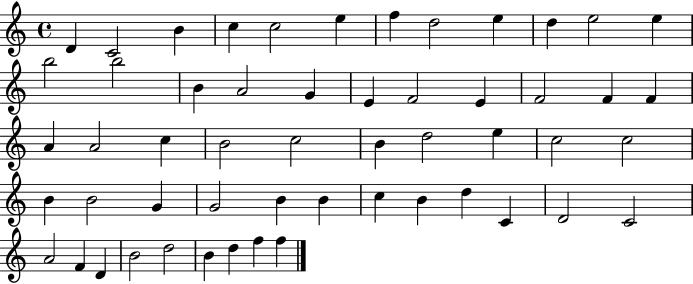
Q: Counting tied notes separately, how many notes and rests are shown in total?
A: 54